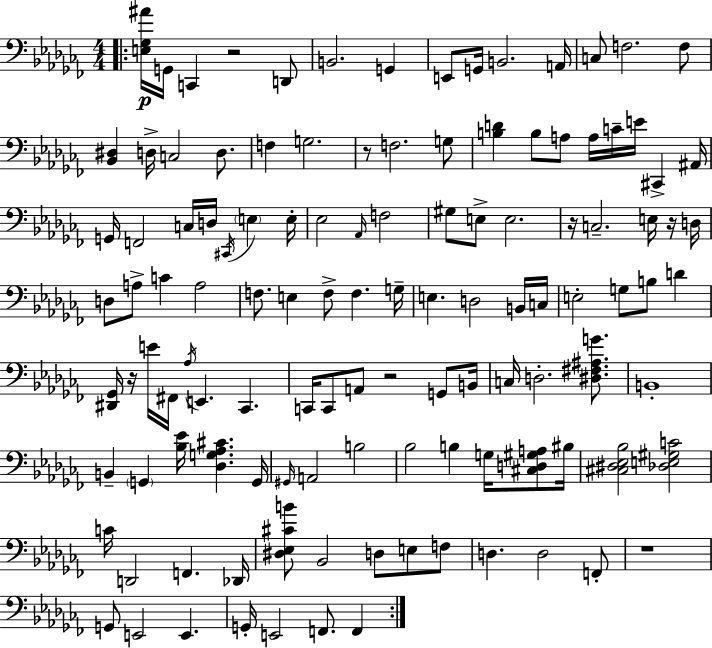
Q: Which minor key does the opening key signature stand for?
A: Ab minor